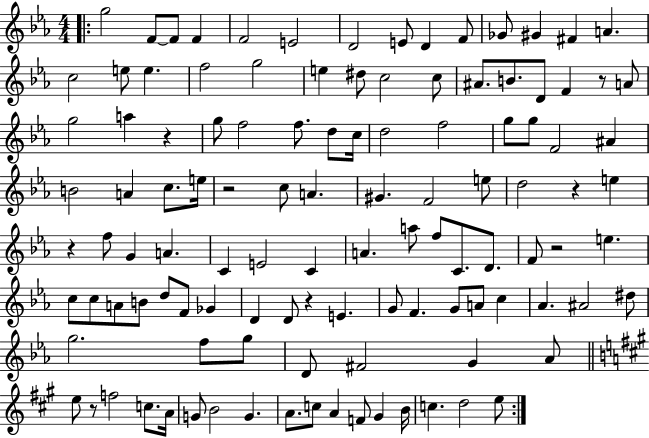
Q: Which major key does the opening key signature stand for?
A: Eb major